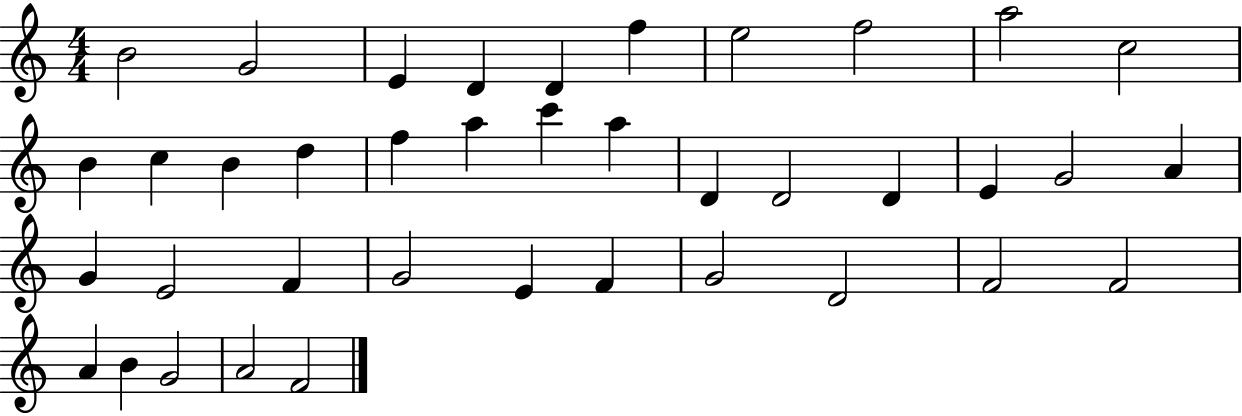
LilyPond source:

{
  \clef treble
  \numericTimeSignature
  \time 4/4
  \key c \major
  b'2 g'2 | e'4 d'4 d'4 f''4 | e''2 f''2 | a''2 c''2 | \break b'4 c''4 b'4 d''4 | f''4 a''4 c'''4 a''4 | d'4 d'2 d'4 | e'4 g'2 a'4 | \break g'4 e'2 f'4 | g'2 e'4 f'4 | g'2 d'2 | f'2 f'2 | \break a'4 b'4 g'2 | a'2 f'2 | \bar "|."
}